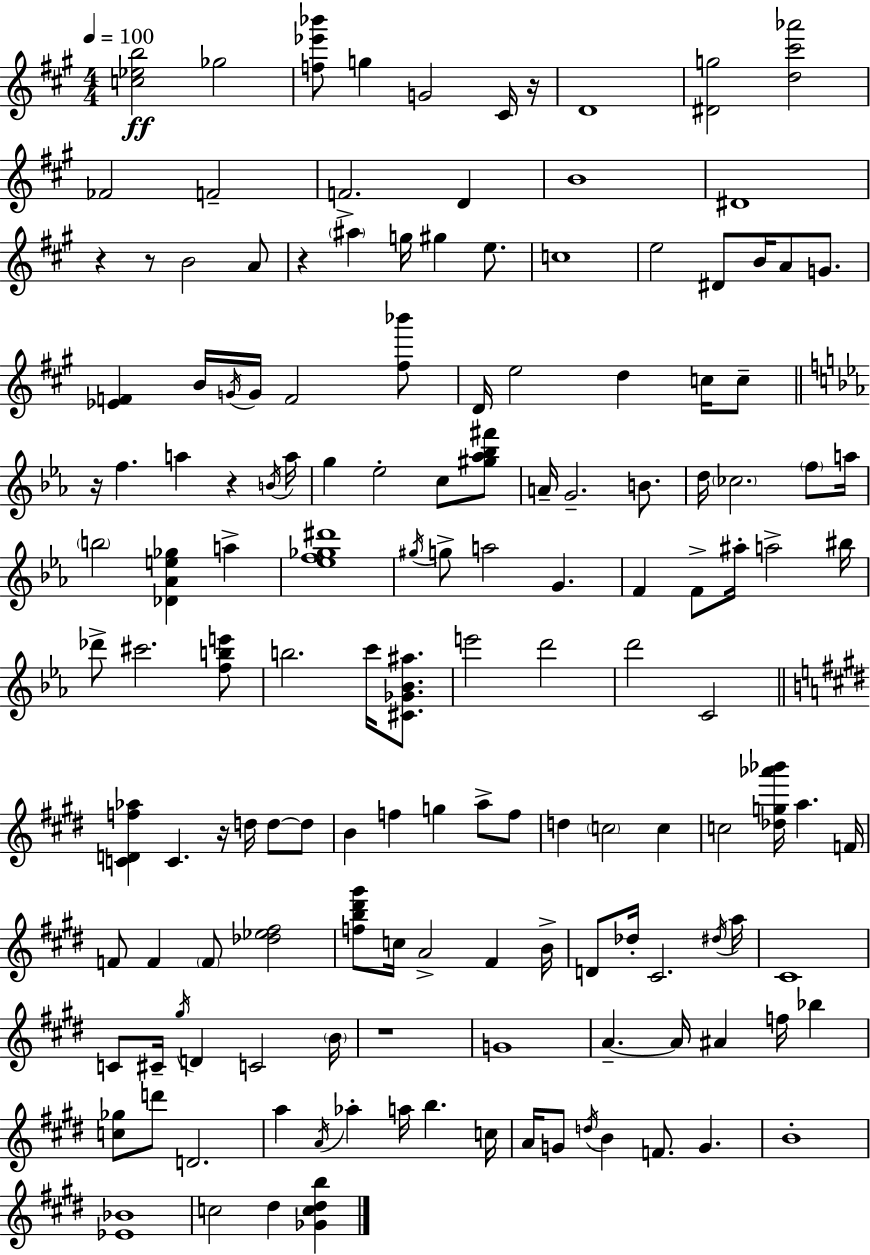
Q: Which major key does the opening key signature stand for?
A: A major